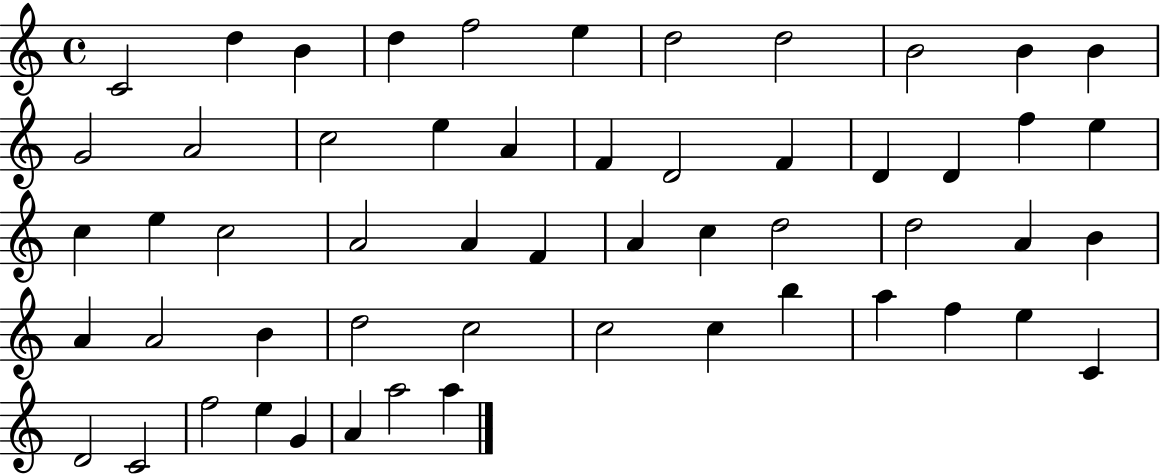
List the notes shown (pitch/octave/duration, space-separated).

C4/h D5/q B4/q D5/q F5/h E5/q D5/h D5/h B4/h B4/q B4/q G4/h A4/h C5/h E5/q A4/q F4/q D4/h F4/q D4/q D4/q F5/q E5/q C5/q E5/q C5/h A4/h A4/q F4/q A4/q C5/q D5/h D5/h A4/q B4/q A4/q A4/h B4/q D5/h C5/h C5/h C5/q B5/q A5/q F5/q E5/q C4/q D4/h C4/h F5/h E5/q G4/q A4/q A5/h A5/q